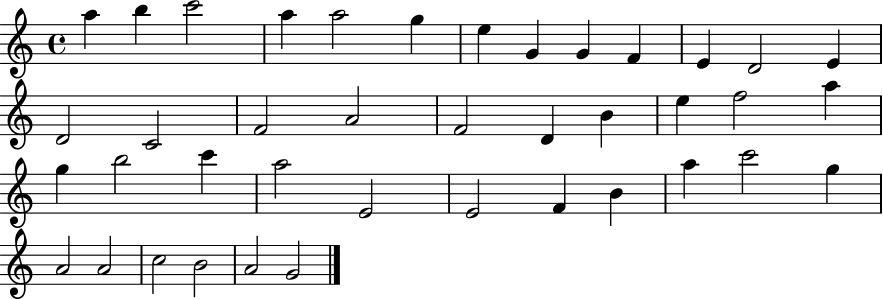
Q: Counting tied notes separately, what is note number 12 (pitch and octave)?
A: D4